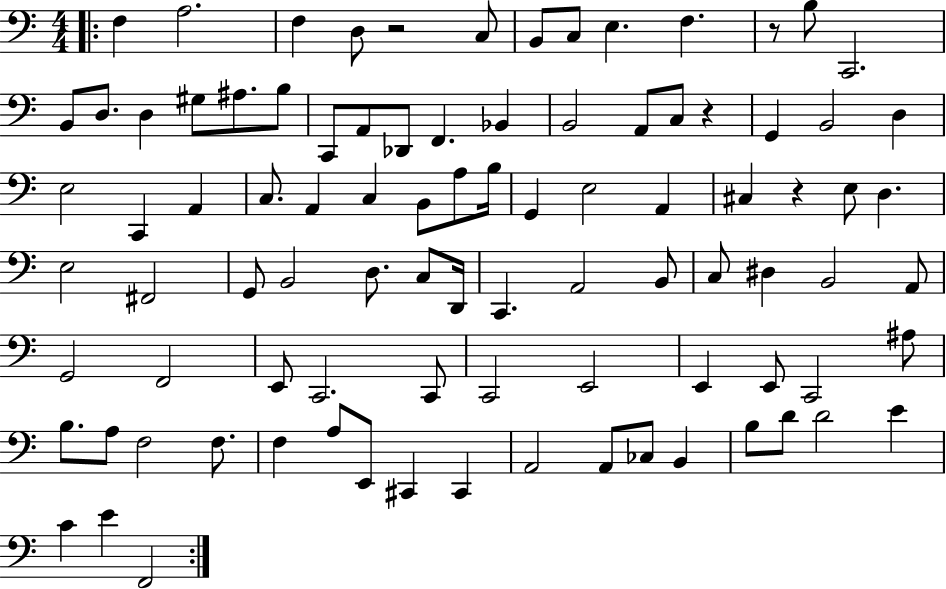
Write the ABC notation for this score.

X:1
T:
M:4/4
L:1/8
K:C clef=bass
|: F,2 A,6 | F,2 D, z4 C, | B,, C, E,3 F,3 | z B, C,,6 |
B,, D,3/2 D,2 ^G, ^A,3/2 B, | C,, A,, _D,, F,,3 _B,,2 | B,,4 A,, C, z2 | G,,2 B,,4 D,2 |
E,4 C,,2 A,,2 | C,3/2 A,,2 C,2 B,, A, B,/2 | G,,2 E,4 A,,2 | ^C,2 z2 E, D,3 |
E,4 ^F,,4 | G,, B,,4 D,3/2 C, D,,/2 | C,,3 A,,4 B,, | C, ^D,2 B,,4 A,, |
G,,4 F,,4 | E,, C,,6 C,, | C,,4 E,,4 | E,,2 E,, C,,4 ^A, |
B,3/2 A, F,4 F,3/2 | F,2 A, E,, ^C,,2 ^C,,2 | A,,4 A,, _C, B,,2 | B, D D4 E2 |
C2 E2 F,,4 :|